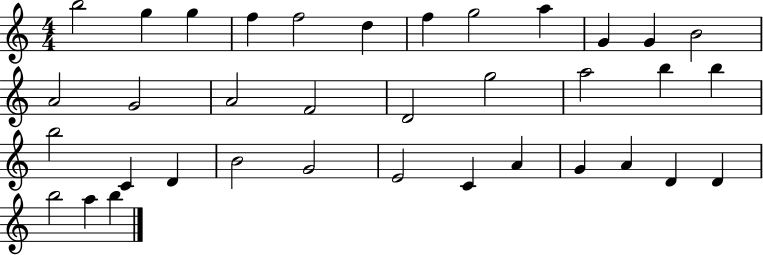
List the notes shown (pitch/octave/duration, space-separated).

B5/h G5/q G5/q F5/q F5/h D5/q F5/q G5/h A5/q G4/q G4/q B4/h A4/h G4/h A4/h F4/h D4/h G5/h A5/h B5/q B5/q B5/h C4/q D4/q B4/h G4/h E4/h C4/q A4/q G4/q A4/q D4/q D4/q B5/h A5/q B5/q